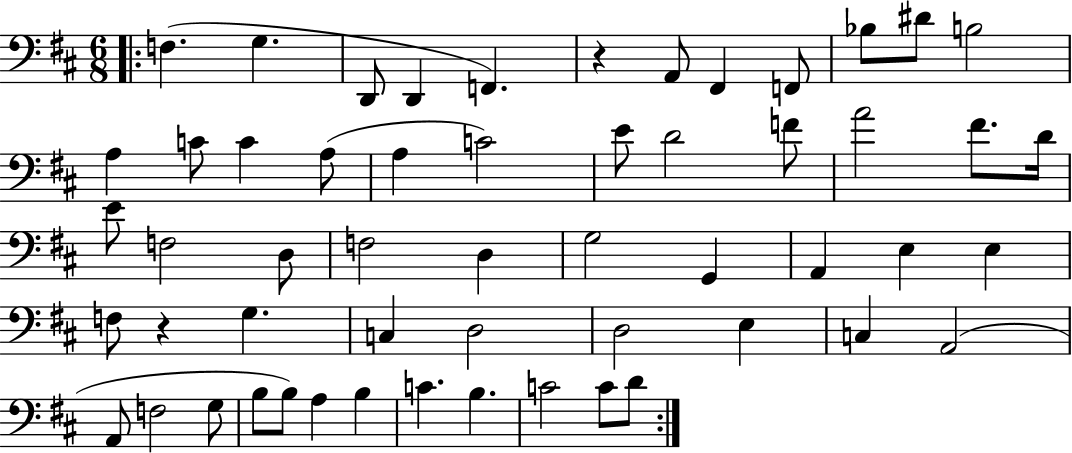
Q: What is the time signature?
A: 6/8